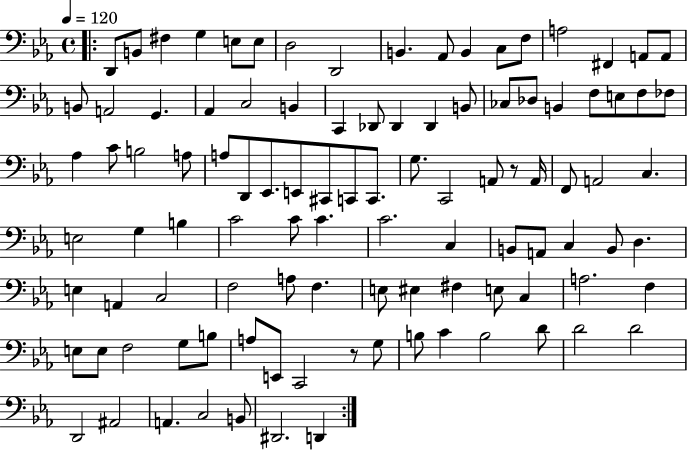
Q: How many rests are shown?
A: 2